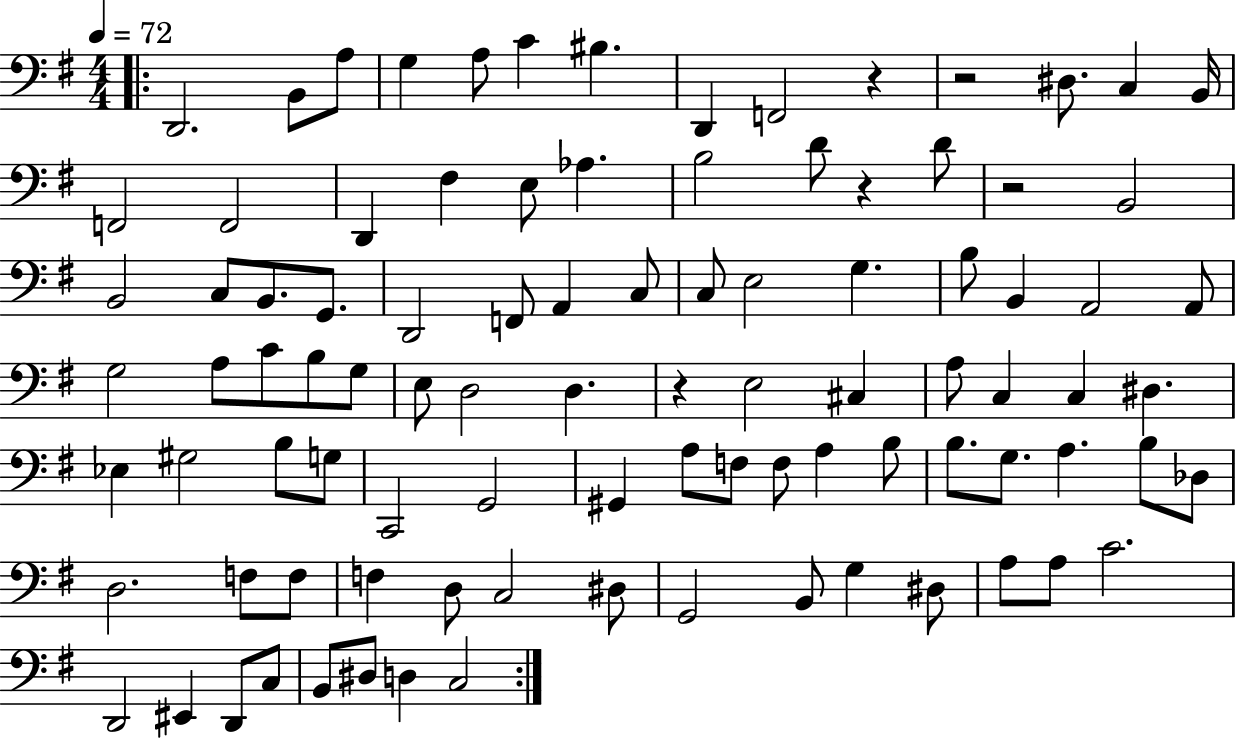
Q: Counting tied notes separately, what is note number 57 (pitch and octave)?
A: G2